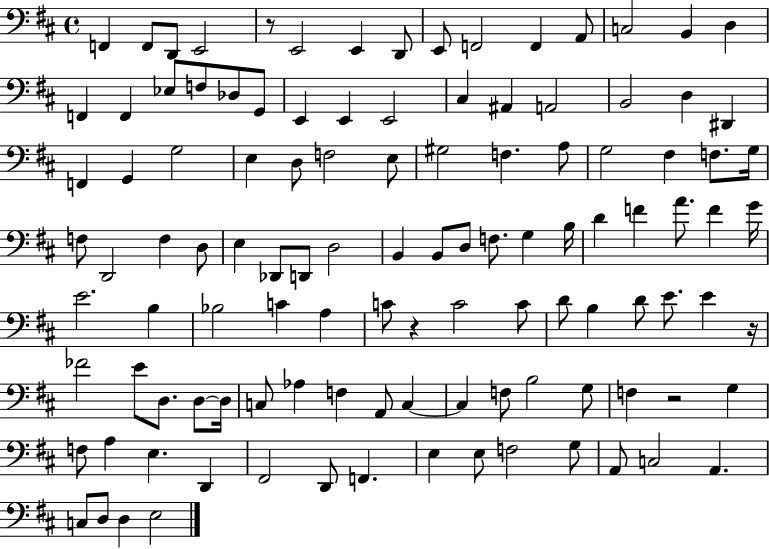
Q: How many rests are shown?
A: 4